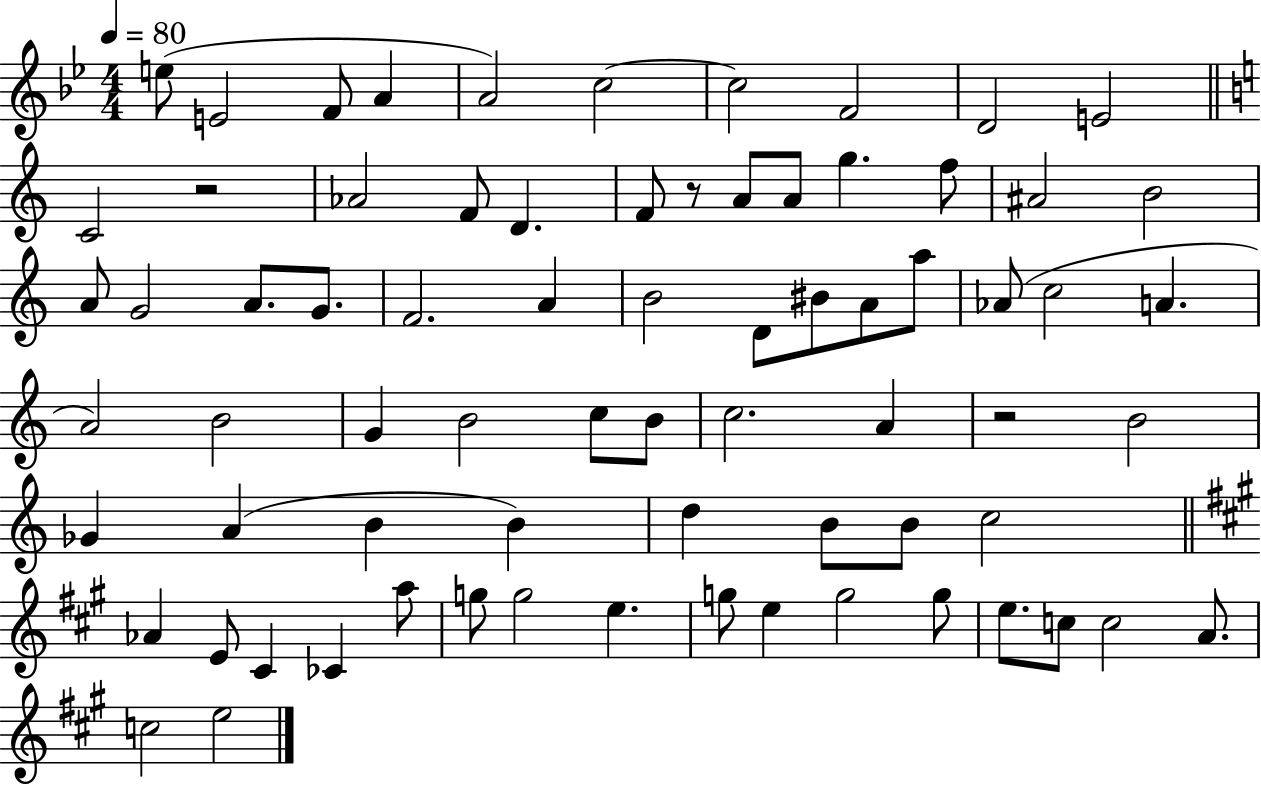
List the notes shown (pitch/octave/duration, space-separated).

E5/e E4/h F4/e A4/q A4/h C5/h C5/h F4/h D4/h E4/h C4/h R/h Ab4/h F4/e D4/q. F4/e R/e A4/e A4/e G5/q. F5/e A#4/h B4/h A4/e G4/h A4/e. G4/e. F4/h. A4/q B4/h D4/e B#4/e A4/e A5/e Ab4/e C5/h A4/q. A4/h B4/h G4/q B4/h C5/e B4/e C5/h. A4/q R/h B4/h Gb4/q A4/q B4/q B4/q D5/q B4/e B4/e C5/h Ab4/q E4/e C#4/q Cb4/q A5/e G5/e G5/h E5/q. G5/e E5/q G5/h G5/e E5/e. C5/e C5/h A4/e. C5/h E5/h